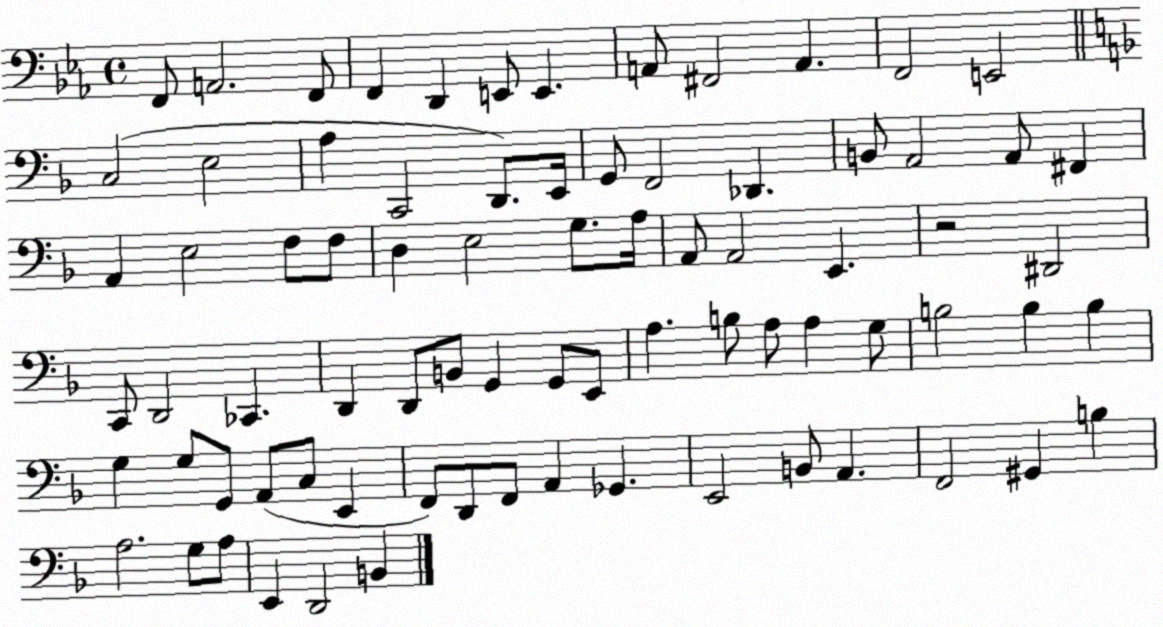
X:1
T:
M:C
L:1/8
K:Eb clef=bass
F,, =A,,6 F,, | F,,2 D,,2 =E,, =E,,3 | =A,, ^F,,4 =A,,3 | F,,4 =E,,4 ||
K:F clef=bass
(C,4 E,4 | A,2 C,,4 D,,3/2) E,,/2 | G,, F,,4 _D,,3 | =B,, A,,4 A,, ^F,,2 |
A,,2 E,4 F, F, | D,2 E,4 G,3/2 A,/2 | A,, A,,4 E,,3 | z4 ^D,,4 |
C,, D,,4 _C,,3 | D,,2 D,, =B,, G,,2 G,, E,, | A,3 =B, A, A,2 G, | =B,4 =B,2 =B,2 |
G,2 G, G,, (A,, C, E,,2 | F,,) D,, F,, A,,2 _G,,3 | E,,4 =B,, A,,3 | F,,4 ^G,,2 =B,2 |
A,6 G, A, | E,,2 D,,4 =B,,2 |]